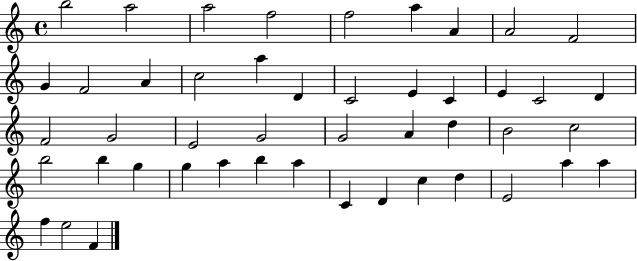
{
  \clef treble
  \time 4/4
  \defaultTimeSignature
  \key c \major
  b''2 a''2 | a''2 f''2 | f''2 a''4 a'4 | a'2 f'2 | \break g'4 f'2 a'4 | c''2 a''4 d'4 | c'2 e'4 c'4 | e'4 c'2 d'4 | \break f'2 g'2 | e'2 g'2 | g'2 a'4 d''4 | b'2 c''2 | \break b''2 b''4 g''4 | g''4 a''4 b''4 a''4 | c'4 d'4 c''4 d''4 | e'2 a''4 a''4 | \break f''4 e''2 f'4 | \bar "|."
}